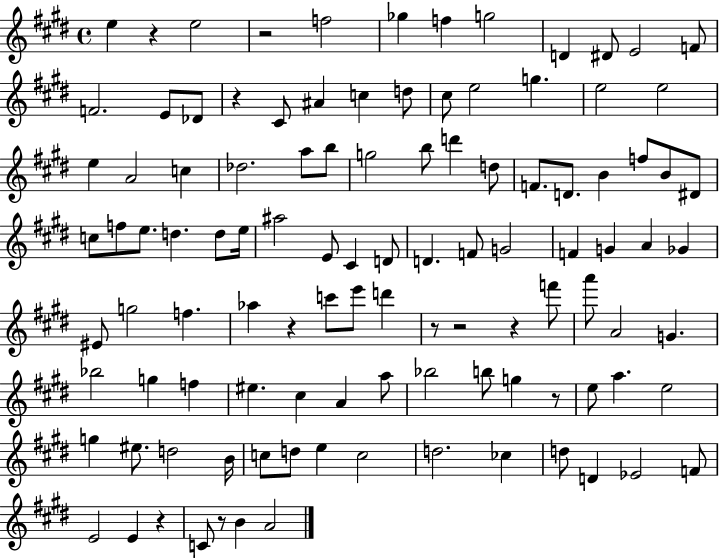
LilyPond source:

{
  \clef treble
  \time 4/4
  \defaultTimeSignature
  \key e \major
  e''4 r4 e''2 | r2 f''2 | ges''4 f''4 g''2 | d'4 dis'8 e'2 f'8 | \break f'2. e'8 des'8 | r4 cis'8 ais'4 c''4 d''8 | cis''8 e''2 g''4. | e''2 e''2 | \break e''4 a'2 c''4 | des''2. a''8 b''8 | g''2 b''8 d'''4 d''8 | f'8. d'8. b'4 f''8 b'8 dis'8 | \break c''8 f''8 e''8. d''4. d''8 e''16 | ais''2 e'8 cis'4 d'8 | d'4. f'8 g'2 | f'4 g'4 a'4 ges'4 | \break eis'8 g''2 f''4. | aes''4 r4 c'''8 e'''8 d'''4 | r8 r2 r4 f'''8 | a'''8 a'2 g'4. | \break bes''2 g''4 f''4 | eis''4. cis''4 a'4 a''8 | bes''2 b''8 g''4 r8 | e''8 a''4. e''2 | \break g''4 eis''8. d''2 b'16 | c''8 d''8 e''4 c''2 | d''2. ces''4 | d''8 d'4 ees'2 f'8 | \break e'2 e'4 r4 | c'8 r8 b'4 a'2 | \bar "|."
}